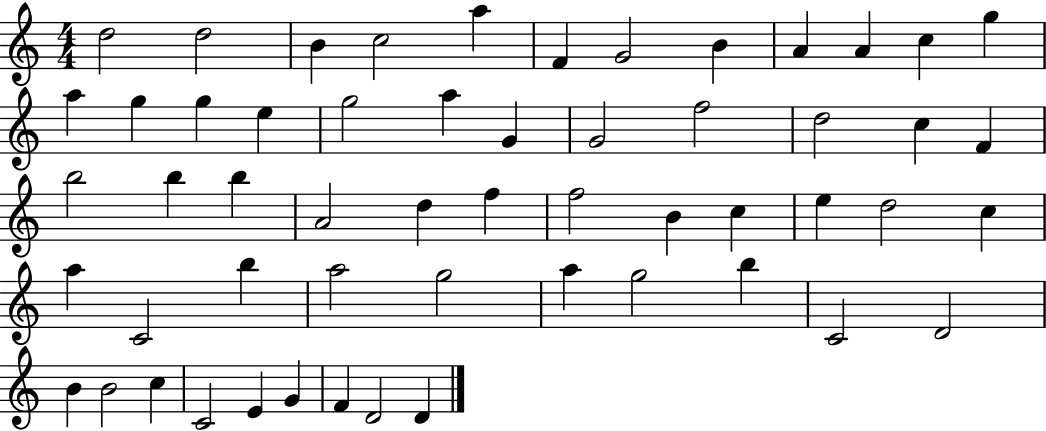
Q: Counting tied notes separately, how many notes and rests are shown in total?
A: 55